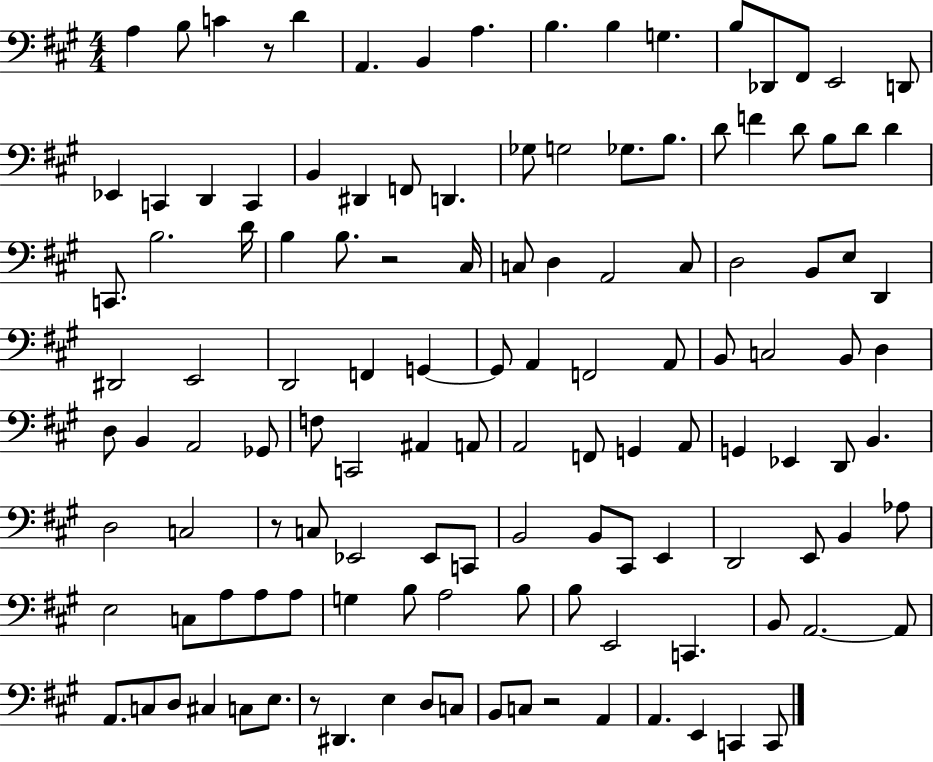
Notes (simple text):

A3/q B3/e C4/q R/e D4/q A2/q. B2/q A3/q. B3/q. B3/q G3/q. B3/e Db2/e F#2/e E2/h D2/e Eb2/q C2/q D2/q C2/q B2/q D#2/q F2/e D2/q. Gb3/e G3/h Gb3/e. B3/e. D4/e F4/q D4/e B3/e D4/e D4/q C2/e. B3/h. D4/s B3/q B3/e. R/h C#3/s C3/e D3/q A2/h C3/e D3/h B2/e E3/e D2/q D#2/h E2/h D2/h F2/q G2/q G2/e A2/q F2/h A2/e B2/e C3/h B2/e D3/q D3/e B2/q A2/h Gb2/e F3/e C2/h A#2/q A2/e A2/h F2/e G2/q A2/e G2/q Eb2/q D2/e B2/q. D3/h C3/h R/e C3/e Eb2/h Eb2/e C2/e B2/h B2/e C#2/e E2/q D2/h E2/e B2/q Ab3/e E3/h C3/e A3/e A3/e A3/e G3/q B3/e A3/h B3/e B3/e E2/h C2/q. B2/e A2/h. A2/e A2/e. C3/e D3/e C#3/q C3/e E3/e. R/e D#2/q. E3/q D3/e C3/e B2/e C3/e R/h A2/q A2/q. E2/q C2/q C2/e